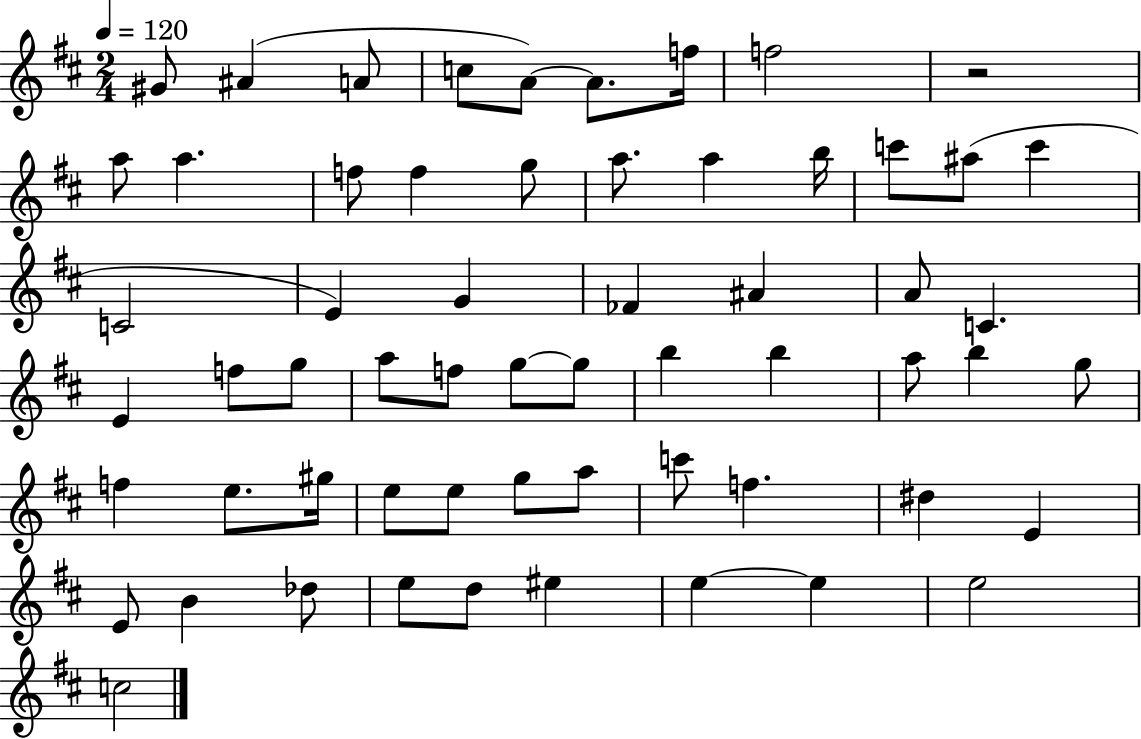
G#4/e A#4/q A4/e C5/e A4/e A4/e. F5/s F5/h R/h A5/e A5/q. F5/e F5/q G5/e A5/e. A5/q B5/s C6/e A#5/e C6/q C4/h E4/q G4/q Fb4/q A#4/q A4/e C4/q. E4/q F5/e G5/e A5/e F5/e G5/e G5/e B5/q B5/q A5/e B5/q G5/e F5/q E5/e. G#5/s E5/e E5/e G5/e A5/e C6/e F5/q. D#5/q E4/q E4/e B4/q Db5/e E5/e D5/e E#5/q E5/q E5/q E5/h C5/h